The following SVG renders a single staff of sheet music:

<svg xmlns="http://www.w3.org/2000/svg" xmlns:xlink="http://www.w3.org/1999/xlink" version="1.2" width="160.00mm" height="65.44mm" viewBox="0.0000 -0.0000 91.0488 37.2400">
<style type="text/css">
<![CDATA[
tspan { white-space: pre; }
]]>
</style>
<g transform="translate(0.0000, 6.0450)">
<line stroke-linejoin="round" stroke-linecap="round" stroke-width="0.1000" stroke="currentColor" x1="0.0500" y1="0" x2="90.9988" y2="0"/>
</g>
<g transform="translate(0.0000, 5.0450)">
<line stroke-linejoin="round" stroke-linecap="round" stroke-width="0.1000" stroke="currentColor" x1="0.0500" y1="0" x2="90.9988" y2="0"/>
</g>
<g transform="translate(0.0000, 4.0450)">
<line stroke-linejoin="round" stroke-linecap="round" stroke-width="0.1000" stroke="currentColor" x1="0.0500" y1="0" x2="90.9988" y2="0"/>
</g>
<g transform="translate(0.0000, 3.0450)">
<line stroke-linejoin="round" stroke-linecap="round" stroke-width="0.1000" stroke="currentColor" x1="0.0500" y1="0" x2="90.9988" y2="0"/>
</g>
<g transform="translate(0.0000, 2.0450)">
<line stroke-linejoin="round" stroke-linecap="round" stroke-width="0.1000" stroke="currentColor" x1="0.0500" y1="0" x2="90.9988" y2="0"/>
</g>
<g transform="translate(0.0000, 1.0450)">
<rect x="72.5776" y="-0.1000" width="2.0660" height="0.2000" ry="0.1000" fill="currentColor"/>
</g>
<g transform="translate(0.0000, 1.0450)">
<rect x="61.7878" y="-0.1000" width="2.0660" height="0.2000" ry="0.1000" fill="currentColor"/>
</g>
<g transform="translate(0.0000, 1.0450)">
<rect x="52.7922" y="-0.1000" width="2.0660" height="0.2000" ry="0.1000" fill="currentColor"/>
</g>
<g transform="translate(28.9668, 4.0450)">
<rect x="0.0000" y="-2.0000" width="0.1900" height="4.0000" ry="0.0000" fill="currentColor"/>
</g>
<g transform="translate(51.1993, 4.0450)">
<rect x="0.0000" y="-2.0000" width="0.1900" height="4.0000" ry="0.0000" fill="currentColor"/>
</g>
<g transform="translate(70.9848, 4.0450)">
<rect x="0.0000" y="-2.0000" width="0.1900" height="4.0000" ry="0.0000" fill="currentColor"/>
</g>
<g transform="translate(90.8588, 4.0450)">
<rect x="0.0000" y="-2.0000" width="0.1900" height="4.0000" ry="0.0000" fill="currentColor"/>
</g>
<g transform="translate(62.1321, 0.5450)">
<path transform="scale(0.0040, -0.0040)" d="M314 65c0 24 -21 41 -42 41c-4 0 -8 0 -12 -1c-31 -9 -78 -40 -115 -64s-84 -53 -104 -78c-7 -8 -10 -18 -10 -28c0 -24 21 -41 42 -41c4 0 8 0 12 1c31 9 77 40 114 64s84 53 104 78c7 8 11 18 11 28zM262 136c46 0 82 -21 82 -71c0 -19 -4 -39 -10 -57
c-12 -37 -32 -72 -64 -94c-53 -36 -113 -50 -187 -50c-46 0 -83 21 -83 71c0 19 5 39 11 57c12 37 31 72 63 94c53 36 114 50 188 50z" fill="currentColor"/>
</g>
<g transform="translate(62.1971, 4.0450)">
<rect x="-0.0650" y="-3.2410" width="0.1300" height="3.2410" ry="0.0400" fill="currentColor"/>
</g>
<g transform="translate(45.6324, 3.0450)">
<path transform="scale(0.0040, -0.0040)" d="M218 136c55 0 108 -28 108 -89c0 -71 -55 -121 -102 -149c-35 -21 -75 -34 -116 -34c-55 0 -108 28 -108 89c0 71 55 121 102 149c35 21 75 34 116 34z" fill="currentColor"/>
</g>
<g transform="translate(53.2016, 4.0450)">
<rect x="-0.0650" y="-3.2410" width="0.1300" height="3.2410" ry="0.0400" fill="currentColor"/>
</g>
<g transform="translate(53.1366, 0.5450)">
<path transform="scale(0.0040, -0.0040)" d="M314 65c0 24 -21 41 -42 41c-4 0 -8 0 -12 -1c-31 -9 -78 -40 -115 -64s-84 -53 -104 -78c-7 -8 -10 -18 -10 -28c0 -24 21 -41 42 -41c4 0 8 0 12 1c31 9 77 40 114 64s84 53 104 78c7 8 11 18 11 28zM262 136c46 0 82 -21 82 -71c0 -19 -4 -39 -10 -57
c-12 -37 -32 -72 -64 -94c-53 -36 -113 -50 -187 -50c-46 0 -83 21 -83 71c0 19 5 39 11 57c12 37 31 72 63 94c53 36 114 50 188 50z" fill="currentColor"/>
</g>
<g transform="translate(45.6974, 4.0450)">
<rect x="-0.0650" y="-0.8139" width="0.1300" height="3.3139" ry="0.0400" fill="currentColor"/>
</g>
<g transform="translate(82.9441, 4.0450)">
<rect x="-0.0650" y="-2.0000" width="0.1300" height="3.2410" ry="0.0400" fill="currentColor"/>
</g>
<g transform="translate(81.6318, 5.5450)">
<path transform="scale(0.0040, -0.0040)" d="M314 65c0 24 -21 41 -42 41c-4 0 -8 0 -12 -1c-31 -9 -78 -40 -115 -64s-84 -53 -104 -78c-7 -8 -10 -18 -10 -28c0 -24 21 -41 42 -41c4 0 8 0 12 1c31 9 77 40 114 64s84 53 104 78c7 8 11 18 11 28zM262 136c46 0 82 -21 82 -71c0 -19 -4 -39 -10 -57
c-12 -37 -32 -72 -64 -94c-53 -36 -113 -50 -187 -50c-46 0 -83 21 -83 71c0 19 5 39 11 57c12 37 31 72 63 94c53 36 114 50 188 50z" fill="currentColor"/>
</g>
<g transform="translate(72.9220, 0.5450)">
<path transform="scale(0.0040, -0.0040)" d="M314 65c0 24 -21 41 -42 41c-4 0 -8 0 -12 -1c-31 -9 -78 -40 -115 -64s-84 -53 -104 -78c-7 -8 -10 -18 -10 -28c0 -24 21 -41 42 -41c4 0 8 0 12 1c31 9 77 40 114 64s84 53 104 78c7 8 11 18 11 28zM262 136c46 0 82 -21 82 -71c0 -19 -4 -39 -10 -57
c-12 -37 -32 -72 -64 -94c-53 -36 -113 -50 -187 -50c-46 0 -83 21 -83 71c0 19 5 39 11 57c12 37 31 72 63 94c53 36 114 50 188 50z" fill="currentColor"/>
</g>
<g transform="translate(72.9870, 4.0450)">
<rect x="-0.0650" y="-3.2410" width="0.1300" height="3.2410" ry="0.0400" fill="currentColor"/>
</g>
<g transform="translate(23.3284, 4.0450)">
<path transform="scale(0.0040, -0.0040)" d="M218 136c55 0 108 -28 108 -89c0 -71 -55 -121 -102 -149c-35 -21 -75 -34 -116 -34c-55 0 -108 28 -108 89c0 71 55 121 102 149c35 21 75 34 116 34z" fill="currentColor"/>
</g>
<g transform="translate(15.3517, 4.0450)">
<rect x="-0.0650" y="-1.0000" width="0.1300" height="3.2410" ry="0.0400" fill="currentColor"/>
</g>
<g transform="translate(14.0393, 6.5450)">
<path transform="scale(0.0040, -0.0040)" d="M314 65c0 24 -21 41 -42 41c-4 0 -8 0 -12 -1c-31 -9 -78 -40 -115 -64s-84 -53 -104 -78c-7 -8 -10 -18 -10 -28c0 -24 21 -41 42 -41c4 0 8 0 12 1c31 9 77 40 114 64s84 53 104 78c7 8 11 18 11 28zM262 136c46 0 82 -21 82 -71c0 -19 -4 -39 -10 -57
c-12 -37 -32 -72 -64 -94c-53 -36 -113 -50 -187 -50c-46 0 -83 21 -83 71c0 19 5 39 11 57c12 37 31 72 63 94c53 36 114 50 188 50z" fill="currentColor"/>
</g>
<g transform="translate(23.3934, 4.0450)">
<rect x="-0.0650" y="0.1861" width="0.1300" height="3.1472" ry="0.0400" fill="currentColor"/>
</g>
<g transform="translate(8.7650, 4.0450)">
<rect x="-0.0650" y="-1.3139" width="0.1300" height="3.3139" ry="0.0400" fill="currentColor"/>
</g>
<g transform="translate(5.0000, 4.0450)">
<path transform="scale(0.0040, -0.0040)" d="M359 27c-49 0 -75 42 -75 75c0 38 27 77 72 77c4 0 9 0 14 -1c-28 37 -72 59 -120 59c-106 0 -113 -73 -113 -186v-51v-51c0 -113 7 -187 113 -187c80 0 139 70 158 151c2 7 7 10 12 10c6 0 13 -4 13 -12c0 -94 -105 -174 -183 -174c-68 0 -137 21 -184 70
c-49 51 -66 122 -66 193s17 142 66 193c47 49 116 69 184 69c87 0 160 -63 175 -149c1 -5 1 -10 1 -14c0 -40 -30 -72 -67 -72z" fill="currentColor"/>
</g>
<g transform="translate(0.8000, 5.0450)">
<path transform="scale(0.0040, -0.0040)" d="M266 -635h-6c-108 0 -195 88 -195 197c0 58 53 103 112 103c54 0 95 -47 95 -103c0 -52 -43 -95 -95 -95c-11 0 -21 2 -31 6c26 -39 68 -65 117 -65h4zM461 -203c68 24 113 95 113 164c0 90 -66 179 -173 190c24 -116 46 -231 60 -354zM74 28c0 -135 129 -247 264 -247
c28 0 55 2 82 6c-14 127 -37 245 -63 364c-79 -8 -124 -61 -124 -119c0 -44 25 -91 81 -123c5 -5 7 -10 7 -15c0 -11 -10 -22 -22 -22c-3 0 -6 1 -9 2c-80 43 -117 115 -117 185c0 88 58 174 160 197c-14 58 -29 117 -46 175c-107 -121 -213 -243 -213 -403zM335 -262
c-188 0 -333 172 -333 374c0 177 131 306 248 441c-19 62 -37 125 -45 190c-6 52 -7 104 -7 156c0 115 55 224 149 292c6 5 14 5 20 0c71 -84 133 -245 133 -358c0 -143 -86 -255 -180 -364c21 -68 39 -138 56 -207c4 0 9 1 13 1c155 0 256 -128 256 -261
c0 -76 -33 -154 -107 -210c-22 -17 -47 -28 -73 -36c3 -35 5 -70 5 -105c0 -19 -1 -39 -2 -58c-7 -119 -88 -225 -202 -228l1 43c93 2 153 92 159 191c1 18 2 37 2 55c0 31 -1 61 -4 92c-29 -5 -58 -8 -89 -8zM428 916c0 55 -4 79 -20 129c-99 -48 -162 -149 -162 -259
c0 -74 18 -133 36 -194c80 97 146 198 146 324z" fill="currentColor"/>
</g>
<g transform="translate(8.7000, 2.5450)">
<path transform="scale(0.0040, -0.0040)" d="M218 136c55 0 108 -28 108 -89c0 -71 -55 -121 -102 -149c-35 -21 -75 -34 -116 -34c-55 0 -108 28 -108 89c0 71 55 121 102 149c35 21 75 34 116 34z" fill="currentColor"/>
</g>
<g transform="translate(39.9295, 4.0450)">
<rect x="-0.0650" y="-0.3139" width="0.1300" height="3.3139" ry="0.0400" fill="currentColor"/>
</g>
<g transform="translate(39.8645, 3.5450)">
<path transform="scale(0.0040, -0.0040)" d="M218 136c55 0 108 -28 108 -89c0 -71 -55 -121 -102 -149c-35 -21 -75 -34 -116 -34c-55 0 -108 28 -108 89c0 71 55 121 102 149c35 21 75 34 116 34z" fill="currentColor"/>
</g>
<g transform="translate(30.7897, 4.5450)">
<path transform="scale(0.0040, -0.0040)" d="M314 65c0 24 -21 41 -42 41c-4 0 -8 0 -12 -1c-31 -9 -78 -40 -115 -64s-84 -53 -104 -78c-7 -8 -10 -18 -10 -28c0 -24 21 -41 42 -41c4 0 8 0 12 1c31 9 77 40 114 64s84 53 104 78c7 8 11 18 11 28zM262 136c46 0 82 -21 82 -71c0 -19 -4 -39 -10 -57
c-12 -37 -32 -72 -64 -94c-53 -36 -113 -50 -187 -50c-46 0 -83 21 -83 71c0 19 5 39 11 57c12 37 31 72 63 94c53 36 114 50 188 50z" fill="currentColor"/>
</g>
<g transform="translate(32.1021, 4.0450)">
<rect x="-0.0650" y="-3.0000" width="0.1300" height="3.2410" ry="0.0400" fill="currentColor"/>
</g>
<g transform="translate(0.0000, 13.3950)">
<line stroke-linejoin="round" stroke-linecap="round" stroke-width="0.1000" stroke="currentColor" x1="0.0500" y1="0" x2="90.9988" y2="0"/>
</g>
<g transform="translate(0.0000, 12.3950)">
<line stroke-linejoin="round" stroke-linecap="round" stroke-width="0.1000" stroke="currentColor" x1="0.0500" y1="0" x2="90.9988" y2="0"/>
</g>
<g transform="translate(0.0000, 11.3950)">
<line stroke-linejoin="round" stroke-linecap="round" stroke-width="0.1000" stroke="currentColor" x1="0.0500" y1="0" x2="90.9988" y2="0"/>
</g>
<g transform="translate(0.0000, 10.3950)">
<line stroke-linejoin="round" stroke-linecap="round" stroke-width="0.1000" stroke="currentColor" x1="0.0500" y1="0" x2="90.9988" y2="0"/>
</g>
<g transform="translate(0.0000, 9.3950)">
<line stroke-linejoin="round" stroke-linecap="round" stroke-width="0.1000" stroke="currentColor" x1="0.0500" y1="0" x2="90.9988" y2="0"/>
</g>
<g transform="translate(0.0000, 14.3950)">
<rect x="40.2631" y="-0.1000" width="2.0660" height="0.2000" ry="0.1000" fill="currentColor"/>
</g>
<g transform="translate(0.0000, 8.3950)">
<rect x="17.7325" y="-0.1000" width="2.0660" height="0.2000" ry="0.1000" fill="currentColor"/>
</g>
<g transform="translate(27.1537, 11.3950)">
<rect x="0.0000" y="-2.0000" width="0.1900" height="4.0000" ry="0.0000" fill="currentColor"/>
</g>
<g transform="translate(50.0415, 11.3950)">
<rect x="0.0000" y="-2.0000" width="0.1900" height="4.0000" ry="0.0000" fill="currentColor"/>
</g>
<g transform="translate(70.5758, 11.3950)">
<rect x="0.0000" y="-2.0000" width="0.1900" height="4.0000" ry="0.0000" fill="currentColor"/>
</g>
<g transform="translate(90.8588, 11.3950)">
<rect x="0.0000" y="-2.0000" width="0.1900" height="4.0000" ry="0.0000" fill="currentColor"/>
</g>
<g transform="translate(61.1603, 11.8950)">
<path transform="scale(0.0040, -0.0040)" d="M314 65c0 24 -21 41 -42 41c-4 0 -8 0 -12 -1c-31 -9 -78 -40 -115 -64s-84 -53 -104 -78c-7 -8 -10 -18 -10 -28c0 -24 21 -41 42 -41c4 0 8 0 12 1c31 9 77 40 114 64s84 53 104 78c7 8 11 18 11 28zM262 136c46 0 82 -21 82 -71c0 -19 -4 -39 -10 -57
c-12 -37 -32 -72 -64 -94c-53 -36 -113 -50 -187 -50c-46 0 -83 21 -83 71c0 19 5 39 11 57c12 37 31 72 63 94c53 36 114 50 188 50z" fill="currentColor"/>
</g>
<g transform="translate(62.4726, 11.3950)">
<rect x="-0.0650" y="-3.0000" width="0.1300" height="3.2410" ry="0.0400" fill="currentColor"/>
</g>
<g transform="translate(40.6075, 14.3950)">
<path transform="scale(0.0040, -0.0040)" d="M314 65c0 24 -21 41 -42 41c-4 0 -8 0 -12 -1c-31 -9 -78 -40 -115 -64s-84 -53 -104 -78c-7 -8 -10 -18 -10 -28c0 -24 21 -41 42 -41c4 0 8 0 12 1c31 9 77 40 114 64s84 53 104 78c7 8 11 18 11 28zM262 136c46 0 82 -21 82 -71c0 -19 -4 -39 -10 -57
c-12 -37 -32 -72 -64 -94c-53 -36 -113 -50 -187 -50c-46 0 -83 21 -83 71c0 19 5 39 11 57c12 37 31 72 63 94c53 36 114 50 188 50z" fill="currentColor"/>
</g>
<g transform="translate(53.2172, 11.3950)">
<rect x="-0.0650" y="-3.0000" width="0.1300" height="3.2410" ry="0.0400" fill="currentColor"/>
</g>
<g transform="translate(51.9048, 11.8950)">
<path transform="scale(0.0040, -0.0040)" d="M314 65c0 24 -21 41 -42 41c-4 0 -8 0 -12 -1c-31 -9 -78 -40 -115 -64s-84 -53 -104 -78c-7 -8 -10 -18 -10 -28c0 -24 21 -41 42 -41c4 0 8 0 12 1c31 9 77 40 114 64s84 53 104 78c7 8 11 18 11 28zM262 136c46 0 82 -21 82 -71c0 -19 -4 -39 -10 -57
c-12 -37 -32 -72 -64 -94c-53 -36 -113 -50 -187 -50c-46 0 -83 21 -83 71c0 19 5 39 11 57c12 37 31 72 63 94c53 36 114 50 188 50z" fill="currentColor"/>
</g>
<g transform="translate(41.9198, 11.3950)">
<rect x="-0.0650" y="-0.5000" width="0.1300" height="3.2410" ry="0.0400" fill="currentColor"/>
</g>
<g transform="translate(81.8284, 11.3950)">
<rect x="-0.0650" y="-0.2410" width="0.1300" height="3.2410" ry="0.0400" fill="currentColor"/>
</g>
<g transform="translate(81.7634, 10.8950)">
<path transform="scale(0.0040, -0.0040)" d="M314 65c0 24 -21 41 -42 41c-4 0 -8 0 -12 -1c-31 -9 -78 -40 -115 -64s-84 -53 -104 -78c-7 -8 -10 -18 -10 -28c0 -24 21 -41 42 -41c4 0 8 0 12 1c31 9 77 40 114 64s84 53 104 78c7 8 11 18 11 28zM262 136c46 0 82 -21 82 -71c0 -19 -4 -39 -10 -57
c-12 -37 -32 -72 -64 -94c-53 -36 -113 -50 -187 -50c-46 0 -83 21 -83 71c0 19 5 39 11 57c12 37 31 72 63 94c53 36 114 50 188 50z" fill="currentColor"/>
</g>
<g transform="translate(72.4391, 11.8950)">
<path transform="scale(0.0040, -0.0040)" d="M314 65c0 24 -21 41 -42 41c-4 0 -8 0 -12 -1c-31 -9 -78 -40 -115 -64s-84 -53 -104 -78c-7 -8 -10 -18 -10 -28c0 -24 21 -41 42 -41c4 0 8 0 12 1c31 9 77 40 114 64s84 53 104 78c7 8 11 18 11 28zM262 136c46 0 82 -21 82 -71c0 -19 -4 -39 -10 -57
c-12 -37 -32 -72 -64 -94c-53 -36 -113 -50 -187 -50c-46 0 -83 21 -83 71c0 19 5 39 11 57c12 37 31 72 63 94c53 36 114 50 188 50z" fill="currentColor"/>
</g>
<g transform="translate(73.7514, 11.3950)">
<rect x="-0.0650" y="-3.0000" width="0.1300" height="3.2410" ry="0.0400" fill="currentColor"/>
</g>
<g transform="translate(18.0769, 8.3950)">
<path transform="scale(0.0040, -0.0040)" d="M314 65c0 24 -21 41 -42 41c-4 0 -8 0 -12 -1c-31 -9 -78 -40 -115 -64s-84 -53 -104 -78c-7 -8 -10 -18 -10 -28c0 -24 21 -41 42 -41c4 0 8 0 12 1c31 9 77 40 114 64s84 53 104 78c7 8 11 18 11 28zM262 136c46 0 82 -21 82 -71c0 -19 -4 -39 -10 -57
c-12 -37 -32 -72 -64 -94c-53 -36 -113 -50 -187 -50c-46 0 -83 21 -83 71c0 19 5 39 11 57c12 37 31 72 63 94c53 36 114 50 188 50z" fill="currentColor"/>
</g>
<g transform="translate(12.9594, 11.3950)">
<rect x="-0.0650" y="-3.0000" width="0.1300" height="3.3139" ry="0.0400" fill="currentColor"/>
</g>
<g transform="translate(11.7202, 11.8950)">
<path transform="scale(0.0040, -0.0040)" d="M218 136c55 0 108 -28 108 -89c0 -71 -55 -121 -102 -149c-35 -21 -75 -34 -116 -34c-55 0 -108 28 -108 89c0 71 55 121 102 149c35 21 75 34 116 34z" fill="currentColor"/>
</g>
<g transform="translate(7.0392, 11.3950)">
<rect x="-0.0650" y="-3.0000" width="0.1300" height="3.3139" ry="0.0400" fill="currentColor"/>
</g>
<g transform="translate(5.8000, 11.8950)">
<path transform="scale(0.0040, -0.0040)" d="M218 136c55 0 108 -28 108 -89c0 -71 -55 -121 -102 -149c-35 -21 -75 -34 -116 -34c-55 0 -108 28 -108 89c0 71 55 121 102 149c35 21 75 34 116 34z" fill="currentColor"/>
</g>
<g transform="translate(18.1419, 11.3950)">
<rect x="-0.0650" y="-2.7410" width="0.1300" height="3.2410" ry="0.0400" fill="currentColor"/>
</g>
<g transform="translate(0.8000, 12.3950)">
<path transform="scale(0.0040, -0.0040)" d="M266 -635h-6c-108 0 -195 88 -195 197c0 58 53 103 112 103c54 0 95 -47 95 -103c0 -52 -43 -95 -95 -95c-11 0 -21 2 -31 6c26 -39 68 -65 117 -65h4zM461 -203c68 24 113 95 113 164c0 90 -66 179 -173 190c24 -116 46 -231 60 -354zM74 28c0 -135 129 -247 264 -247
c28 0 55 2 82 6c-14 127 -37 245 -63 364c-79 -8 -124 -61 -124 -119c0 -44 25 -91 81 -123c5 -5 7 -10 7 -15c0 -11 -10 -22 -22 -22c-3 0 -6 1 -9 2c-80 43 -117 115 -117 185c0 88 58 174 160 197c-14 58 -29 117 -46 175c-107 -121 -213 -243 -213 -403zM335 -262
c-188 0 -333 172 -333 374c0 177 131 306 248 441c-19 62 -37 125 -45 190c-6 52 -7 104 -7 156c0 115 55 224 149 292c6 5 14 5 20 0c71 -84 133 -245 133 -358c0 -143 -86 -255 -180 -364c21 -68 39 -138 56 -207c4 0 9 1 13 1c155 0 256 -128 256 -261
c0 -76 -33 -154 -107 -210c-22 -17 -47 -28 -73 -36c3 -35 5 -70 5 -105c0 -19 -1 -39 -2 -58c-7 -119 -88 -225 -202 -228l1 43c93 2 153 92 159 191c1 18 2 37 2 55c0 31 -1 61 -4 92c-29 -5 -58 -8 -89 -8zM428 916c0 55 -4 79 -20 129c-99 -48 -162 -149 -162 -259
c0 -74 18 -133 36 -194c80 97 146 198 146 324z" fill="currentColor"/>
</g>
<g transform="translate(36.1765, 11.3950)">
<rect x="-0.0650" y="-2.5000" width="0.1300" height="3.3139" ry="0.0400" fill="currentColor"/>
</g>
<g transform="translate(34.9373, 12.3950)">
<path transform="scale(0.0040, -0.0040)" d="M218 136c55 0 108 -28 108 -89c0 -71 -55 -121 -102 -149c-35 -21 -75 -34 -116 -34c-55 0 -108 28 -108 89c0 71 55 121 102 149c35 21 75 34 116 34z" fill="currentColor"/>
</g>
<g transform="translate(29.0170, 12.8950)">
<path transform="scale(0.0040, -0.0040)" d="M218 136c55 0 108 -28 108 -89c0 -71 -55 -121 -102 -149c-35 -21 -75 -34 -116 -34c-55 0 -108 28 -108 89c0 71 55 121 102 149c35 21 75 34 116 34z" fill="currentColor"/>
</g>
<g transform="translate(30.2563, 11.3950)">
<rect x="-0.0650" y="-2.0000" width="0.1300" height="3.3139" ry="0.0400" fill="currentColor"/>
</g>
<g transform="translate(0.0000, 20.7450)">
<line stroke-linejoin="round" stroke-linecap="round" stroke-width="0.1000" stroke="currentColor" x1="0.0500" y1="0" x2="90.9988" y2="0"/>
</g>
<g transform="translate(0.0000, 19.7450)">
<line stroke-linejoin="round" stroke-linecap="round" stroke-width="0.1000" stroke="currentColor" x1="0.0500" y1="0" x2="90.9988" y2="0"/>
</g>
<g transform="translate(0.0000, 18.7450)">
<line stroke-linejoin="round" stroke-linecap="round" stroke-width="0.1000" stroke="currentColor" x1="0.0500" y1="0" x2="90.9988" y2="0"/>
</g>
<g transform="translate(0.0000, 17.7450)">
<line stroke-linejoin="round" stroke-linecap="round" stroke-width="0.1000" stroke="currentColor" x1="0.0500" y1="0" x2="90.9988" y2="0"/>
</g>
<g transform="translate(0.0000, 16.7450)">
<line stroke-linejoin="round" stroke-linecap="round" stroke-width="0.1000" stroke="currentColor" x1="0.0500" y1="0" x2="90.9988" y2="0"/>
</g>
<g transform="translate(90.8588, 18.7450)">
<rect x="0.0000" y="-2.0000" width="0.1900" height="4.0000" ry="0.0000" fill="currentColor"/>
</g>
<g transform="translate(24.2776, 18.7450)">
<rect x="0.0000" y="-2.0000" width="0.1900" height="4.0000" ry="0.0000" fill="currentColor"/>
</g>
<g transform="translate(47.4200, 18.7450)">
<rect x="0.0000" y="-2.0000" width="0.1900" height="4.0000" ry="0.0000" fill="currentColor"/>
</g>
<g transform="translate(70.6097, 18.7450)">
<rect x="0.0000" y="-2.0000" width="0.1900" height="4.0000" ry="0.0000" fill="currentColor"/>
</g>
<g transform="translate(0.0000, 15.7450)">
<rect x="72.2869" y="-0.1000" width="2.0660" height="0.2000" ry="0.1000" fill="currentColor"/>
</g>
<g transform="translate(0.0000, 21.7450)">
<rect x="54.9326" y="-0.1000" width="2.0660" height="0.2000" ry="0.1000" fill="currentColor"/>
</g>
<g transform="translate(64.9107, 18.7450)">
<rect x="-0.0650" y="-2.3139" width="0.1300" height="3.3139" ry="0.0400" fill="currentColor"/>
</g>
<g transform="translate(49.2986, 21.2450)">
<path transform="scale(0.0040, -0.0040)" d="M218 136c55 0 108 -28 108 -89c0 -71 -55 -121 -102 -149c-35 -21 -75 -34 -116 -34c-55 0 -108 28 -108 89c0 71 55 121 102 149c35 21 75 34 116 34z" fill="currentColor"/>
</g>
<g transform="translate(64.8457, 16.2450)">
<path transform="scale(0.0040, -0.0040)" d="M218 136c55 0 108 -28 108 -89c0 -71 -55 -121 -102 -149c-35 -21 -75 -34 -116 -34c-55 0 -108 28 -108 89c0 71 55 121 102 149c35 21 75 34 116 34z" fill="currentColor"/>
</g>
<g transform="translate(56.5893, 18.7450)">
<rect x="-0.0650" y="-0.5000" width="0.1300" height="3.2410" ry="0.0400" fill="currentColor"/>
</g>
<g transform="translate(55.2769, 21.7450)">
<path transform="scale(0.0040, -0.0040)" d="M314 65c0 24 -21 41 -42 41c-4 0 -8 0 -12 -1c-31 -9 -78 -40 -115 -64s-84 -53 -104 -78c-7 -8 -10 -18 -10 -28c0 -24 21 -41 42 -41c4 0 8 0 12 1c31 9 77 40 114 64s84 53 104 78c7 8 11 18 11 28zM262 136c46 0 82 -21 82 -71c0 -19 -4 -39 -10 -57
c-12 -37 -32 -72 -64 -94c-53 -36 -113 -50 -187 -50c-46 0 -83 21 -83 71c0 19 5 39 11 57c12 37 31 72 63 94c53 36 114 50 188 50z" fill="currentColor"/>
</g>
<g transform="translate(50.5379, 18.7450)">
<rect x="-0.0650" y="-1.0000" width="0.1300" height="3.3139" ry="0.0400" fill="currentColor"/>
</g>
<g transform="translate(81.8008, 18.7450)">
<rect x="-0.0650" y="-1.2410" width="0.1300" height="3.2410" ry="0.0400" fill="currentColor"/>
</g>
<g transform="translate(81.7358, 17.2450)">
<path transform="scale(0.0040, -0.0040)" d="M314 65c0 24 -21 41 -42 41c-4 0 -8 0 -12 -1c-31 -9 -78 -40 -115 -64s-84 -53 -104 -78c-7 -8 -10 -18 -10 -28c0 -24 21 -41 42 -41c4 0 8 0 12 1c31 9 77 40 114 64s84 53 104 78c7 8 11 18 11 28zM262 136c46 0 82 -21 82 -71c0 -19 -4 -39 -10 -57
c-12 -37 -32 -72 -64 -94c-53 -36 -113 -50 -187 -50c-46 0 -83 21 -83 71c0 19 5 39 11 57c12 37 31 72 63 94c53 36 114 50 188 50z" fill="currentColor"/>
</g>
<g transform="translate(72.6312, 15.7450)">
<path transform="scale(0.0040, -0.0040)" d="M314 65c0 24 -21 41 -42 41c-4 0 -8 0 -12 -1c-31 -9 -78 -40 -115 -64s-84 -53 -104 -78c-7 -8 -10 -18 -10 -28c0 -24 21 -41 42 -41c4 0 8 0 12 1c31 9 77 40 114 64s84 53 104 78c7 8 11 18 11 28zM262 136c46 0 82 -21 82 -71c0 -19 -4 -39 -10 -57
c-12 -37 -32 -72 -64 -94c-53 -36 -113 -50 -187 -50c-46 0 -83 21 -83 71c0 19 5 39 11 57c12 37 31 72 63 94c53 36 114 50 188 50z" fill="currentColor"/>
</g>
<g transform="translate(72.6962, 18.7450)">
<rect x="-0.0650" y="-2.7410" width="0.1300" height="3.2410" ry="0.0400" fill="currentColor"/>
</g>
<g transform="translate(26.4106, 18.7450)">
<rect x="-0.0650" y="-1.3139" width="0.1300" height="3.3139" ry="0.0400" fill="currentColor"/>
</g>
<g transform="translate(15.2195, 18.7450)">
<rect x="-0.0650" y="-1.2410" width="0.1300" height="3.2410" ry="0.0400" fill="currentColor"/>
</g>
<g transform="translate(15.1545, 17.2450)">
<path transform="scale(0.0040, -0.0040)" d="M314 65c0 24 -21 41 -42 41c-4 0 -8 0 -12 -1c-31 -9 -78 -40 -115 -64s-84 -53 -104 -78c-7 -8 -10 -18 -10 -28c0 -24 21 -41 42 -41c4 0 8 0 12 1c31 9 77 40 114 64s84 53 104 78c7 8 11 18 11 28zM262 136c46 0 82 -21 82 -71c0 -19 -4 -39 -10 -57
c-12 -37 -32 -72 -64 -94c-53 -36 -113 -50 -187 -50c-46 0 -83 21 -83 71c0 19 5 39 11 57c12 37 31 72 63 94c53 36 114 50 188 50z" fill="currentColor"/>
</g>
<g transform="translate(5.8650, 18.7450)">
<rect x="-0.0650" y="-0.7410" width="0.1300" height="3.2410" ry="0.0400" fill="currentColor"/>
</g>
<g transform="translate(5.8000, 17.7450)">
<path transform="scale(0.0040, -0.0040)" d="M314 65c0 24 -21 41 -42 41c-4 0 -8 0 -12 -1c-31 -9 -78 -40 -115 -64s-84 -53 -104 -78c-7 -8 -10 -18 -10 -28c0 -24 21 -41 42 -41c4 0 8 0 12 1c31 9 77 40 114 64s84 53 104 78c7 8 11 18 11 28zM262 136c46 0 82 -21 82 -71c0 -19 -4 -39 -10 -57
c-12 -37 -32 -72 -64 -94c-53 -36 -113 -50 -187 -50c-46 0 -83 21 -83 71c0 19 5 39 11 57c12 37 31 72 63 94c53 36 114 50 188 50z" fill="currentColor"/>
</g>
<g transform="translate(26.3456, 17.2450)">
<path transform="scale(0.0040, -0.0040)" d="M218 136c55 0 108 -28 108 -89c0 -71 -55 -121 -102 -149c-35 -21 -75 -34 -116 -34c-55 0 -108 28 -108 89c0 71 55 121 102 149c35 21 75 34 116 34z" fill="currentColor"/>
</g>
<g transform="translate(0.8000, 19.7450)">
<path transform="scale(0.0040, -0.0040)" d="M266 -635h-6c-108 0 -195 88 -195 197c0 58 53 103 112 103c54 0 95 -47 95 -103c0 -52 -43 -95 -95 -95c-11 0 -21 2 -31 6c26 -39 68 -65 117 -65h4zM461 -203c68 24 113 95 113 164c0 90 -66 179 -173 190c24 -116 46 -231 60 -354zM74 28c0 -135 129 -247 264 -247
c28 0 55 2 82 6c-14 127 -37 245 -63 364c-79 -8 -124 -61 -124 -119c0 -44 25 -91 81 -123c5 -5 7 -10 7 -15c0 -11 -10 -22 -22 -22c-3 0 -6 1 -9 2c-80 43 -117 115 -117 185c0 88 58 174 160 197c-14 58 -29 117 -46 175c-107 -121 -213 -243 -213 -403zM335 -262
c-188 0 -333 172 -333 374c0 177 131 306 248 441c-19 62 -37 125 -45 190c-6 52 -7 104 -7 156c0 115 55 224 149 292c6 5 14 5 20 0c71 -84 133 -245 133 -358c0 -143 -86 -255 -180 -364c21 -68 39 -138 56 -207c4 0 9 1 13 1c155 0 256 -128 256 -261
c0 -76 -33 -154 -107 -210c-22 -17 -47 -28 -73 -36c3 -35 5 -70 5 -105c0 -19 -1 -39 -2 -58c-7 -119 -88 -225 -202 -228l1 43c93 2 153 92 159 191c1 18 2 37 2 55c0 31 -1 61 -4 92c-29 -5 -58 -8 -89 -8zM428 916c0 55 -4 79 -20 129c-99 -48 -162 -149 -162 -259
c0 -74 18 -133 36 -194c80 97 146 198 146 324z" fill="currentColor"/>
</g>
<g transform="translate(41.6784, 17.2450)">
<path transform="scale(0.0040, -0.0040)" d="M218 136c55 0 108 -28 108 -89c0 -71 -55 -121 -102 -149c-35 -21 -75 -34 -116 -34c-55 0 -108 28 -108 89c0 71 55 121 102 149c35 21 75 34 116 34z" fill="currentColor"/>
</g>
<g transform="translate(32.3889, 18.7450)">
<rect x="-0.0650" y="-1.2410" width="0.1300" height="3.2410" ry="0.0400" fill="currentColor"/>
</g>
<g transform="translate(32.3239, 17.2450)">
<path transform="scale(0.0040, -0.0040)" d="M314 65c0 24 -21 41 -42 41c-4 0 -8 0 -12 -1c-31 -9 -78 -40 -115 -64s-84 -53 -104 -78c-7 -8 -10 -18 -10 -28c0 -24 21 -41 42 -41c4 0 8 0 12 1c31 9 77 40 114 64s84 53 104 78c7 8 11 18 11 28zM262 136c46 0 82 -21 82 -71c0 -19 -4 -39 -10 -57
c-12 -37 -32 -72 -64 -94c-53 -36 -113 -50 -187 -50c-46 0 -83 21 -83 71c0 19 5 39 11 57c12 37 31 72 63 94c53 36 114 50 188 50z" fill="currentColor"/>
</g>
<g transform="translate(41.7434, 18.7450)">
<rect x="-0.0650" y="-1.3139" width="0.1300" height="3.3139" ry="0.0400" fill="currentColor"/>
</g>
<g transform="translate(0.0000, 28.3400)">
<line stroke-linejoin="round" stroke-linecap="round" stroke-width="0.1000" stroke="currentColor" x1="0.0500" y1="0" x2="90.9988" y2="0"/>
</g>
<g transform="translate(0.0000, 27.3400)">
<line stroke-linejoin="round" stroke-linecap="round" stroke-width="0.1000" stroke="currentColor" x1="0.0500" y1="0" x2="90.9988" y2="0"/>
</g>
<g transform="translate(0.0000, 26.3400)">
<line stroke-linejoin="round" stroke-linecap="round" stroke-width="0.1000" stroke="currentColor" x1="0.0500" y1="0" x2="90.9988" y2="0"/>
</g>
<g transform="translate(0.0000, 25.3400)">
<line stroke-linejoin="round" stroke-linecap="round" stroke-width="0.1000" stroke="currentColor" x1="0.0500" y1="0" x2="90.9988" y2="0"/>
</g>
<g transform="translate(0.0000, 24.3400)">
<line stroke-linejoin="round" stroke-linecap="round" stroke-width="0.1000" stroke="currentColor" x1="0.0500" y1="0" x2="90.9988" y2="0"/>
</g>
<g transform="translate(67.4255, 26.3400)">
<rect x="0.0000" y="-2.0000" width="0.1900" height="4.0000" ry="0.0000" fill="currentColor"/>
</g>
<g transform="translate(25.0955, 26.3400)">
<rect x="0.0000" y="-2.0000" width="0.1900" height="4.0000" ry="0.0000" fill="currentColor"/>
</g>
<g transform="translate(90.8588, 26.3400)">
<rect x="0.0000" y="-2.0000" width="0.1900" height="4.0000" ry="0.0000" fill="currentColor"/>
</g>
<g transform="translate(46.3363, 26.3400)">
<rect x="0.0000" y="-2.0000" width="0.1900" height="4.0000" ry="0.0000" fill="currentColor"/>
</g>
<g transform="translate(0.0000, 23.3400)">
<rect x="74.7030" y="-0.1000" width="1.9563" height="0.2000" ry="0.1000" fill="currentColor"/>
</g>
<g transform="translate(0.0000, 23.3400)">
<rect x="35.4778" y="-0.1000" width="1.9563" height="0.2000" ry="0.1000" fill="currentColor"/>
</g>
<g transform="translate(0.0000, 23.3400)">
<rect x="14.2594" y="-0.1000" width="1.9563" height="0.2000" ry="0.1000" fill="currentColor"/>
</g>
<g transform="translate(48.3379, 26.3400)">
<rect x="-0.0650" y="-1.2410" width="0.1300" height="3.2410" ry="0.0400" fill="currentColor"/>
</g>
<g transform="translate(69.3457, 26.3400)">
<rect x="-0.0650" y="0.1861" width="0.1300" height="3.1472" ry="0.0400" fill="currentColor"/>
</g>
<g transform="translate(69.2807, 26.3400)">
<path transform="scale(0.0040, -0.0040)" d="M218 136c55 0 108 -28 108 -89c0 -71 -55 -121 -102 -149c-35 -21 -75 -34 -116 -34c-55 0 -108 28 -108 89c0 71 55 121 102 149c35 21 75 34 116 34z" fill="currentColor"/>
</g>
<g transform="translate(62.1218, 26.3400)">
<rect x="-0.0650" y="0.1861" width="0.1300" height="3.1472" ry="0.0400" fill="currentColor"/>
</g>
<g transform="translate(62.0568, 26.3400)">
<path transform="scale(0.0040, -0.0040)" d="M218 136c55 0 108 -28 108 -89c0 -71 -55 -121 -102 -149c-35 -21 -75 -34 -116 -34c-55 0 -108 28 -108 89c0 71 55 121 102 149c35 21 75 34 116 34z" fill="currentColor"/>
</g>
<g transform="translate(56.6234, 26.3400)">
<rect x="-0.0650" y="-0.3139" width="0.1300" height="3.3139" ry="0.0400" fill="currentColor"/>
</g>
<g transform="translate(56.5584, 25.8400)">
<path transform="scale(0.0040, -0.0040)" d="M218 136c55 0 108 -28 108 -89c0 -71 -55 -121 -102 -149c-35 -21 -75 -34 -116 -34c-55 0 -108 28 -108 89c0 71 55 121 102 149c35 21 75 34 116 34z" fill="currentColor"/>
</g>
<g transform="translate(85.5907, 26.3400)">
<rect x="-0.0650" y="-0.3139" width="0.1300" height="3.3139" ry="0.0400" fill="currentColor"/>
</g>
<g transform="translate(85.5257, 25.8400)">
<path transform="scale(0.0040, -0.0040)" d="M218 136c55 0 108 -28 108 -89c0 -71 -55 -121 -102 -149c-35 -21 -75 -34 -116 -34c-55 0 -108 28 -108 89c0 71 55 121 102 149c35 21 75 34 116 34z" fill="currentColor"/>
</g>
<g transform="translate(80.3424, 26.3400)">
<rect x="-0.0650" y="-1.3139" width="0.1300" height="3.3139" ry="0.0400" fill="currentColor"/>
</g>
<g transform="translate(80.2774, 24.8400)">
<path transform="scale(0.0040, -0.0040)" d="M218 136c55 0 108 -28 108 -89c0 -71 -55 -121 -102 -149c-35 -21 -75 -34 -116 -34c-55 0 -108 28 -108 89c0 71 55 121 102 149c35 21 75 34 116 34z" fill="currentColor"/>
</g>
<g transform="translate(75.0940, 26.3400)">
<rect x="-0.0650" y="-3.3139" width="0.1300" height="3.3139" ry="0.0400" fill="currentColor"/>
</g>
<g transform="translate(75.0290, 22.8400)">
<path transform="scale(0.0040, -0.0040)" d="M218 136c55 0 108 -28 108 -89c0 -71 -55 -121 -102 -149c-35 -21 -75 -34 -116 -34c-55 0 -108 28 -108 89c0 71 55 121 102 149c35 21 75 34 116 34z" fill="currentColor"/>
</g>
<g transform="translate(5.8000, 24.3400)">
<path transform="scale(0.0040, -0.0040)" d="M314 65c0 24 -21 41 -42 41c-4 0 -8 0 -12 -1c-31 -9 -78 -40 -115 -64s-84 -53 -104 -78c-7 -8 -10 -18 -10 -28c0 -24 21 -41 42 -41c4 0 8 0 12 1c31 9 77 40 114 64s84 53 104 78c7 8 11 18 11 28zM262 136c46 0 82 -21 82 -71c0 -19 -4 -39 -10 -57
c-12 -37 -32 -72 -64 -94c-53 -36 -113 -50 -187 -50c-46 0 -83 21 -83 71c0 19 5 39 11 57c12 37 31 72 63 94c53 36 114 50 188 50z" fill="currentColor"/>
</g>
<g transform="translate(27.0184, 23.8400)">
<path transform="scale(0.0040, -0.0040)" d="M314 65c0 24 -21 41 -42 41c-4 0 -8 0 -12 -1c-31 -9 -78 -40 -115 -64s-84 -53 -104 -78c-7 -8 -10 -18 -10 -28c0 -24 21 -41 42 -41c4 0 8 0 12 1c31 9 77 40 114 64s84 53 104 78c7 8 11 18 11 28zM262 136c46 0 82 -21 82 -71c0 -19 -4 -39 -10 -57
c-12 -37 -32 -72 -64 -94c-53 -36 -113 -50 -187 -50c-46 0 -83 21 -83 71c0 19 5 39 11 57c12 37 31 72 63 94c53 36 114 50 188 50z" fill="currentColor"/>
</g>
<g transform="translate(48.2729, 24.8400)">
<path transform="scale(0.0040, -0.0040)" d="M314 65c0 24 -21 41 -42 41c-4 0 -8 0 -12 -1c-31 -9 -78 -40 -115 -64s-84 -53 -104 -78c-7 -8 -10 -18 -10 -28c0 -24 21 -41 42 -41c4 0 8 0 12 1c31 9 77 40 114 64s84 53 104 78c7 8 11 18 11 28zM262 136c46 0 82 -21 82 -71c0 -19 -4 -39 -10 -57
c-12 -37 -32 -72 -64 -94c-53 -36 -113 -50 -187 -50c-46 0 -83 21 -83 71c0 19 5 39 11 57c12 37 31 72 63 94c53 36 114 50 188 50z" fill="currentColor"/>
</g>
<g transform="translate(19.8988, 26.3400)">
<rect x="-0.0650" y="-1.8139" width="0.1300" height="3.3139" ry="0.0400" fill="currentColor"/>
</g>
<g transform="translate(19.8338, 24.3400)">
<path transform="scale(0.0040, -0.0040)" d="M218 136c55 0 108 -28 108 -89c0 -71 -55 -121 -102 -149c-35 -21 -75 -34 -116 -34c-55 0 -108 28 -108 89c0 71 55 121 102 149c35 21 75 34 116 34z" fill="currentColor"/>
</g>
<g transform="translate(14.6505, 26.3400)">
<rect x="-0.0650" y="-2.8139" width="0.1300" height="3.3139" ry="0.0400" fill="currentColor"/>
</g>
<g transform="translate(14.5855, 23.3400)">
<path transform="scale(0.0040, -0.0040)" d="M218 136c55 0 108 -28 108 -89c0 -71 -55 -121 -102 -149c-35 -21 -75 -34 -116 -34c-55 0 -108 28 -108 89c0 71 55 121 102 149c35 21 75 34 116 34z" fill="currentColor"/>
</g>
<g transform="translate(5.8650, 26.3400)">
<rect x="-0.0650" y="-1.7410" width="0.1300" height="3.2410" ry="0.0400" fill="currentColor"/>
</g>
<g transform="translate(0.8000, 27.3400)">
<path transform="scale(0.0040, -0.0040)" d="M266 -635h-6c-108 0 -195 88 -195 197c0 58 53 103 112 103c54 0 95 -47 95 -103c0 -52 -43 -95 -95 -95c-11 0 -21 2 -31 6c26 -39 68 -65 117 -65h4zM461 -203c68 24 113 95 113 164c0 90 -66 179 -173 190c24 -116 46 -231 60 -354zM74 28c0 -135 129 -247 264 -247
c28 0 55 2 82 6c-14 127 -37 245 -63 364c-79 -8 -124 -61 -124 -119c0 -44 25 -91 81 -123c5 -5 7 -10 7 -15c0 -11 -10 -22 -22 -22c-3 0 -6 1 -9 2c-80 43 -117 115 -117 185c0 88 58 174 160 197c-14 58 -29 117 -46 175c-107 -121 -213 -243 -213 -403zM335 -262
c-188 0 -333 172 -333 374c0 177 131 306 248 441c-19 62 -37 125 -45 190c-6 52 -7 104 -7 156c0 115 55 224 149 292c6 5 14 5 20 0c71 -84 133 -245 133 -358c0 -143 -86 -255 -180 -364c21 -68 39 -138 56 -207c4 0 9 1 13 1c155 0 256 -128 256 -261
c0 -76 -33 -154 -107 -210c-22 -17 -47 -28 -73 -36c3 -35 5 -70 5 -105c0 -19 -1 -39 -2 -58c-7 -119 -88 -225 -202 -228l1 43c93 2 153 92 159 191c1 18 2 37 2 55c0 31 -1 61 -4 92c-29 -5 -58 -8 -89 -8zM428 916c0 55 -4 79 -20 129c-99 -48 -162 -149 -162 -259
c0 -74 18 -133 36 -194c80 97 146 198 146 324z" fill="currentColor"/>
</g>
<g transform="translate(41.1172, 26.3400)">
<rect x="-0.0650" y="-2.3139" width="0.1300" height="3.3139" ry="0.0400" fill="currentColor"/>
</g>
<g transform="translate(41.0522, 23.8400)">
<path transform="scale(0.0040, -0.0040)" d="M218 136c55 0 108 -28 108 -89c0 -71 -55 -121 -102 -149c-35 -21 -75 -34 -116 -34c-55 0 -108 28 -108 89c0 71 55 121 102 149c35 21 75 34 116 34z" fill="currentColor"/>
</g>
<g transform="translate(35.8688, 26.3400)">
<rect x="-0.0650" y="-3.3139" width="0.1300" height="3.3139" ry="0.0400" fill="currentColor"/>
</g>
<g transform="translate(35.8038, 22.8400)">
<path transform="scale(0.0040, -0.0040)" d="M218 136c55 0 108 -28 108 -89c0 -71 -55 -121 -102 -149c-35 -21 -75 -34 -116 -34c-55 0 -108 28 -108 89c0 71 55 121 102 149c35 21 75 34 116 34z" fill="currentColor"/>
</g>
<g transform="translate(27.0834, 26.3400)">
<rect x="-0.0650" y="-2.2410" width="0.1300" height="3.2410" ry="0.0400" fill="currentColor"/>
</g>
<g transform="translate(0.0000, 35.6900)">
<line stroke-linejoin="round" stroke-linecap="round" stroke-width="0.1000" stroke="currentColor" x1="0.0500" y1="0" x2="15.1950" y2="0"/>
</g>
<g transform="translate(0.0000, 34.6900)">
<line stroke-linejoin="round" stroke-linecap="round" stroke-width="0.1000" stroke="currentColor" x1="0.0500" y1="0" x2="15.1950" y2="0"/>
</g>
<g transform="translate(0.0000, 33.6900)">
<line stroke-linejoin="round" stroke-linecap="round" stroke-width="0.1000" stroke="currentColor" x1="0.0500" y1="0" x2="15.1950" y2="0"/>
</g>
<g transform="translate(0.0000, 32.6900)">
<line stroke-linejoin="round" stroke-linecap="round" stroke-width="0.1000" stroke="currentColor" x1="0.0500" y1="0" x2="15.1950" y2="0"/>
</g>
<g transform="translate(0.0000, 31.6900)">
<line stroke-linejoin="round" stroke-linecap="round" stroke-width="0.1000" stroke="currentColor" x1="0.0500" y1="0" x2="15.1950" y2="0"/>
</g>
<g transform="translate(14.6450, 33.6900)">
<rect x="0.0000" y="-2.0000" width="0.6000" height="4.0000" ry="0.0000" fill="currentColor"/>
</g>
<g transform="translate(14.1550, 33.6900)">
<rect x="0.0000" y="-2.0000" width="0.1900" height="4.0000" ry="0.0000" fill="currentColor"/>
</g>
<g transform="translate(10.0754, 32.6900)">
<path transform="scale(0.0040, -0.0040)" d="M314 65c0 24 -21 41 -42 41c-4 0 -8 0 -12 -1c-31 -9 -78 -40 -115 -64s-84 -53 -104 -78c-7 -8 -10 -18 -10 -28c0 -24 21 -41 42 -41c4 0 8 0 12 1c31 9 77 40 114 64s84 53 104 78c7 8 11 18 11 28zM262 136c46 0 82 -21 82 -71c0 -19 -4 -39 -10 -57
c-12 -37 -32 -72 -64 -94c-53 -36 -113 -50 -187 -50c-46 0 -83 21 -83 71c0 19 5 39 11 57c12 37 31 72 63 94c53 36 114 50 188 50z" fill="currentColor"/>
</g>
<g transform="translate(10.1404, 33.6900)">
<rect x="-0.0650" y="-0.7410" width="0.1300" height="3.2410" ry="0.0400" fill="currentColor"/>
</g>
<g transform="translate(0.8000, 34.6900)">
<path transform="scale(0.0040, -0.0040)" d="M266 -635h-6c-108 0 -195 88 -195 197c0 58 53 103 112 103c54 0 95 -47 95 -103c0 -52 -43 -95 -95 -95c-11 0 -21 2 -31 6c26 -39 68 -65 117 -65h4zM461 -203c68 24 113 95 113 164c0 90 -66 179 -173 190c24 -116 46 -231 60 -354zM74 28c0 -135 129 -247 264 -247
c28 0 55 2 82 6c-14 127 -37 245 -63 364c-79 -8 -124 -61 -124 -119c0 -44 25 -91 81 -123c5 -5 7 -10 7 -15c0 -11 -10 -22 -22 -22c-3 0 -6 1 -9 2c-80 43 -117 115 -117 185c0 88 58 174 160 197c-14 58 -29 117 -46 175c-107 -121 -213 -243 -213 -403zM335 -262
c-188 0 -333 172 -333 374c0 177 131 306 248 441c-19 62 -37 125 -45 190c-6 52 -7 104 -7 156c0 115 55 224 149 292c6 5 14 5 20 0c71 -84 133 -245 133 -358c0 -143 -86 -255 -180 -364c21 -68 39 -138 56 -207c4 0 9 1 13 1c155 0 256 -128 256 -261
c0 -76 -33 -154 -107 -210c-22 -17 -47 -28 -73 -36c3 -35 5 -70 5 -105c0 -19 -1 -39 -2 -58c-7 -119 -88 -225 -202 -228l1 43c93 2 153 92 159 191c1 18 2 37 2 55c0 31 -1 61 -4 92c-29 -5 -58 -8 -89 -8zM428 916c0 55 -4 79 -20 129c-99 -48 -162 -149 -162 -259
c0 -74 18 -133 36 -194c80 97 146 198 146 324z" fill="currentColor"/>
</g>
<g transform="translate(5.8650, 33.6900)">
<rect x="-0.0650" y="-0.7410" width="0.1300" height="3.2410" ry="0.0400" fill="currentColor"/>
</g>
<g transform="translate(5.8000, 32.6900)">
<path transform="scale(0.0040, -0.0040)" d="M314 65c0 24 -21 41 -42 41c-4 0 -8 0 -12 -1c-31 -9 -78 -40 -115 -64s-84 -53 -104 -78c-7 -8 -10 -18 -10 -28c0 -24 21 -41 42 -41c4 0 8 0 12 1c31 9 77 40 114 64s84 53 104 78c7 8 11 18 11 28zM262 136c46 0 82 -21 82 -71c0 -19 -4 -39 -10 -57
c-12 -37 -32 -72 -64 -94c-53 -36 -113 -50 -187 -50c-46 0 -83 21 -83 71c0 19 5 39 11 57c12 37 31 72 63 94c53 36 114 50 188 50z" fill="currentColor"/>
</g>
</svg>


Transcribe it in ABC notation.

X:1
T:
M:C
L:1/8
K:C
e2 D4 B2 | A4 c2 d2 | b4 b4 | b4 F4 |
A2 A2 a4 | F2 G2 C4 | A4 A4 | A4 c4 |
d4 e4 | e2 e4 e2 | D2 C4 g2 | a4 e4 |
f4 a2 f2 | g4 b2 g2 | e4 c2 B2 | B2 b2 e2 c2 |
d4 d4 |]